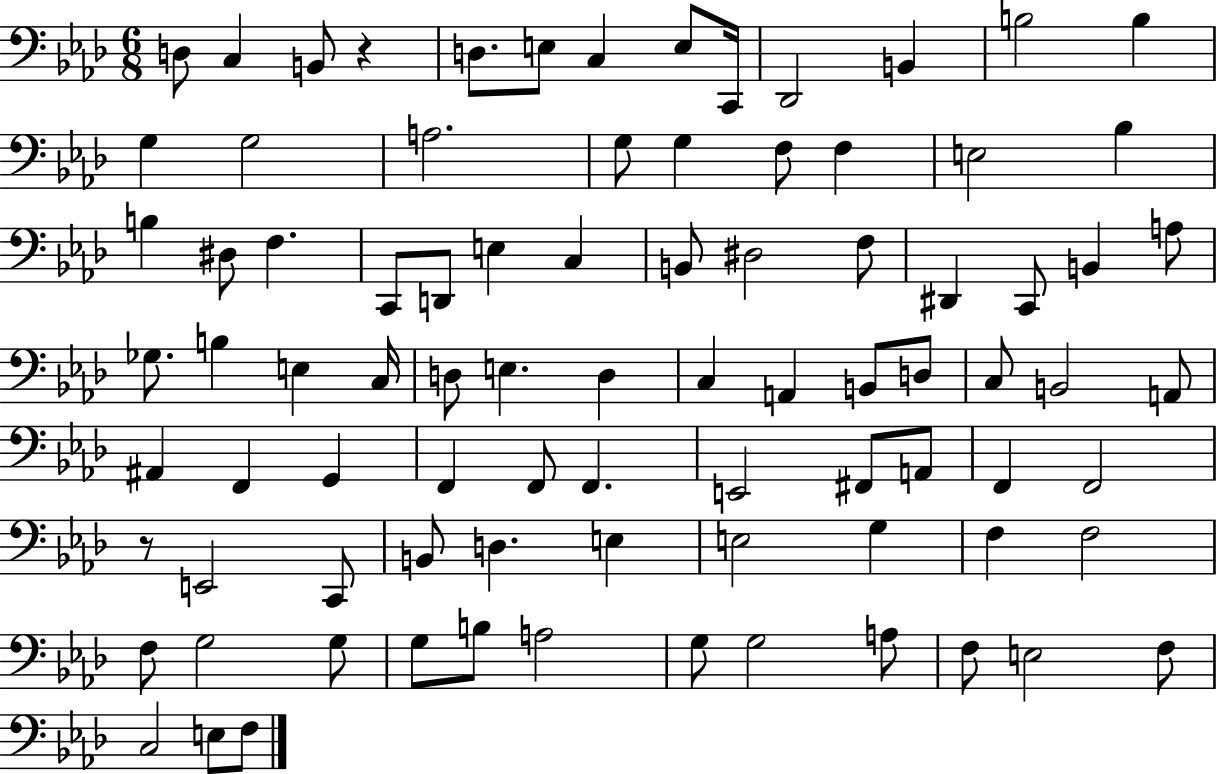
{
  \clef bass
  \numericTimeSignature
  \time 6/8
  \key aes \major
  d8 c4 b,8 r4 | d8. e8 c4 e8 c,16 | des,2 b,4 | b2 b4 | \break g4 g2 | a2. | g8 g4 f8 f4 | e2 bes4 | \break b4 dis8 f4. | c,8 d,8 e4 c4 | b,8 dis2 f8 | dis,4 c,8 b,4 a8 | \break ges8. b4 e4 c16 | d8 e4. d4 | c4 a,4 b,8 d8 | c8 b,2 a,8 | \break ais,4 f,4 g,4 | f,4 f,8 f,4. | e,2 fis,8 a,8 | f,4 f,2 | \break r8 e,2 c,8 | b,8 d4. e4 | e2 g4 | f4 f2 | \break f8 g2 g8 | g8 b8 a2 | g8 g2 a8 | f8 e2 f8 | \break c2 e8 f8 | \bar "|."
}